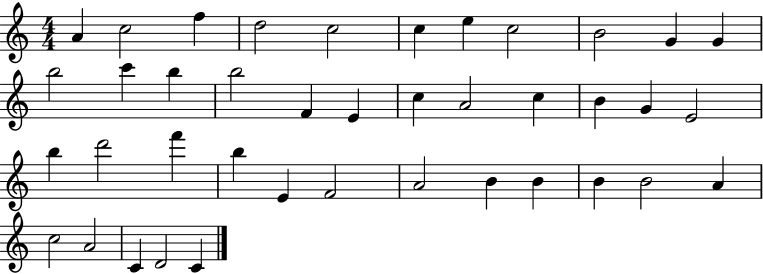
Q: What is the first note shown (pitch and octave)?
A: A4